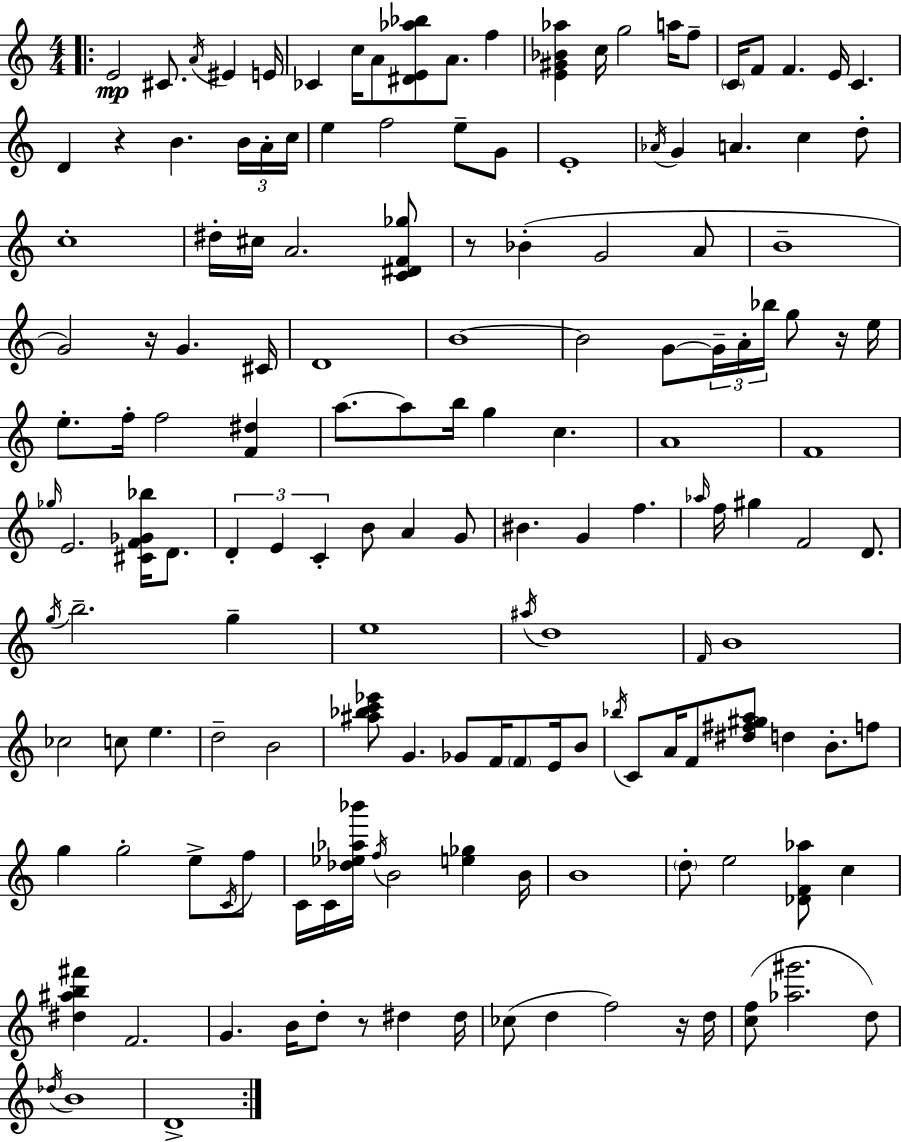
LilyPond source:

{
  \clef treble
  \numericTimeSignature
  \time 4/4
  \key c \major
  \repeat volta 2 { \bar ".|:" e'2\mp cis'8. \acciaccatura { a'16 } eis'4 e'16 | ces'4 c''16 a'8 <dis' e' aes'' bes''>8 a'8. f''4 | <e' gis' bes' aes''>4 c''16 g''2 a''16 f''8-- | \parenthesize c'16 f'8 f'4. e'16 c'4. | \break d'4 r4 b'4. \tuplet 3/2 { b'16 a'16-. c''16 } | e''4 f''2 e''8-- g'8 | e'1-. | \acciaccatura { aes'16 } g'4 a'4. c''4 d''8-. | \break c''1-. | dis''16-. cis''16 a'2. <c' dis' f' ges''>8 | r8 bes'4-.( g'2 a'8 | b'1-- | \break g'2) r16 g'4. cis'16 | d'1 | b'1~ | b'2 g'8~ \tuplet 3/2 { g'16-- a'16-. bes''16 } g''8 r16 e''16 | \break e''8.-. f''16-. f''2 <f' dis''>4 | a''8.~ a''8 b''16 g''4 c''4. | a'1 | f'1 | \break \grace { ges''16 } e'2. <cis' f' ges' bes''>16 d'8. | \tuplet 3/2 { d'4-. e'4 c'4-. } b'8 a'4 g'8 | bis'4. g'4 f''4. | \grace { aes''16 } f''16 gis''4 f'2 d'8. | \break \acciaccatura { g''16 } b''2.-- g''4-- | e''1 | \acciaccatura { ais''16 } d''1 | \grace { f'16 } b'1 | \break ces''2 c''8 e''4. | d''2-- b'2 | <ais'' bes'' c''' ees'''>8 g'4. ges'8 f'16 \parenthesize f'8 e'16 b'8 | \acciaccatura { bes''16 } c'8 a'16 f'8 <dis'' fis'' gis'' a''>8 d''4 b'8.-. f''8 | \break g''4 g''2-. e''8-> \acciaccatura { c'16 } f''8 | c'16 c'16 <des'' ees'' aes'' bes'''>16 \acciaccatura { f''16 } b'2 <e'' ges''>4 b'16 | b'1 | \parenthesize d''8-. e''2 <des' f' aes''>8 c''4 | \break <dis'' ais'' b'' fis'''>4 f'2. | g'4. b'16 d''8-. r8 dis''4 dis''16 | ces''8( d''4 f''2) r16 d''16 | <c'' f''>8( <aes'' gis'''>2. d''8) | \break \acciaccatura { des''16 } b'1 | d'1-> | }
}